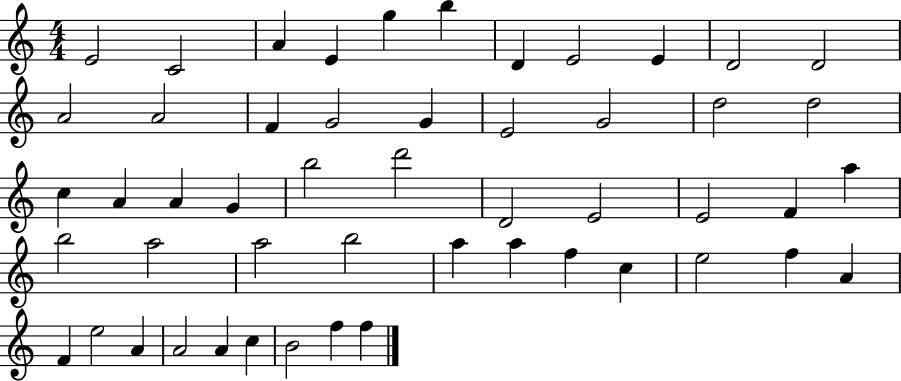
X:1
T:
M:4/4
L:1/8
K:C
E4 C4 | A2 E2 g2 b2 | D2 E4 E2 | D4 D4 |
A4 A4 | F2 G4 G2 | E4 G4 | d4 d4 |
c2 A2 A2 G2 | b4 d'4 | D4 E4 | E4 F2 a2 |
b4 a4 | a4 b4 | a2 a2 f2 c2 | e4 f2 A2 |
F2 e4 A2 | A4 A2 c2 | B4 f2 f2 |]